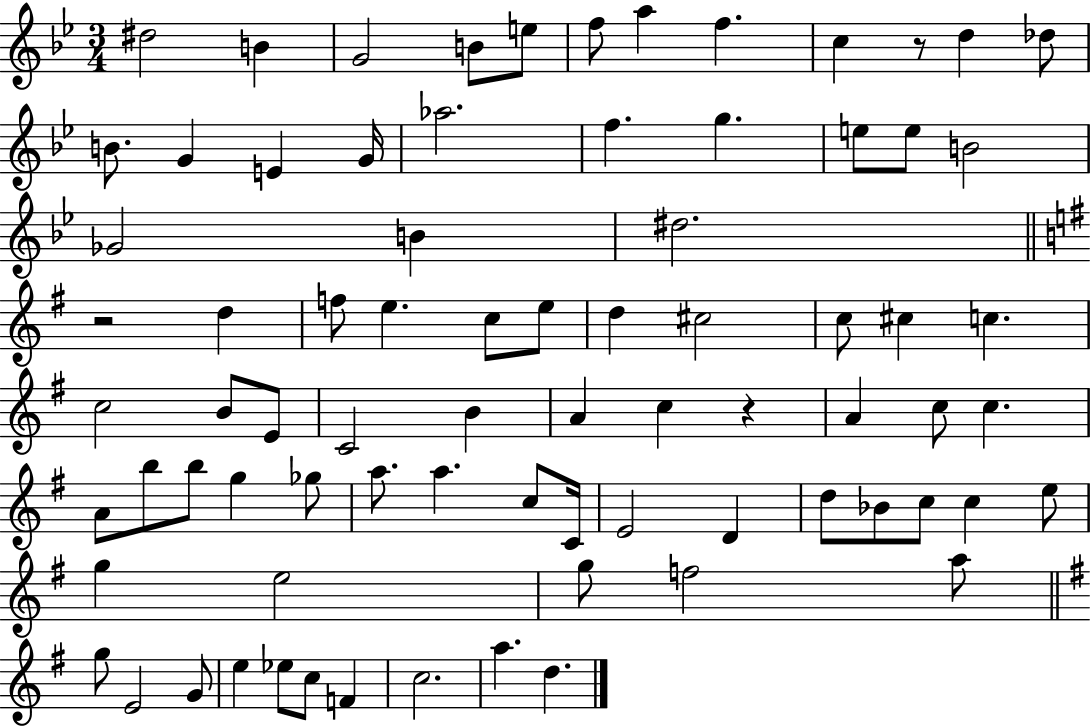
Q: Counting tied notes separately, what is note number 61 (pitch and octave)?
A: G5